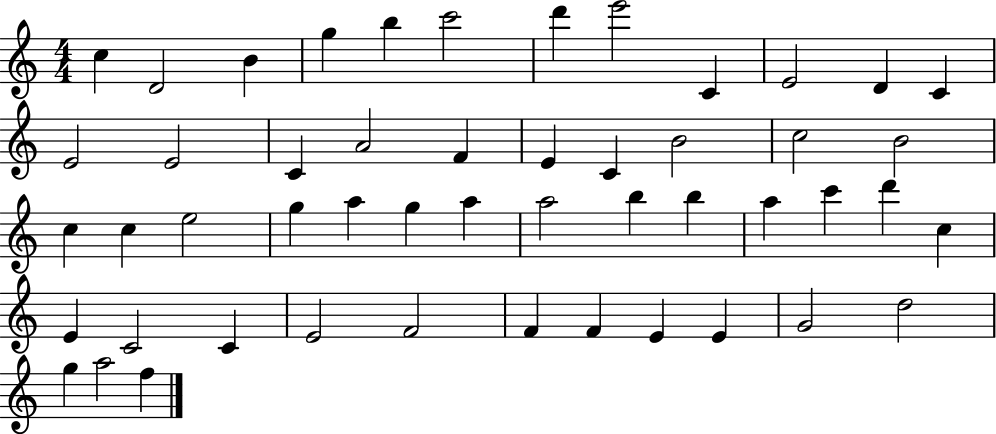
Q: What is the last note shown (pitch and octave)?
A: F5